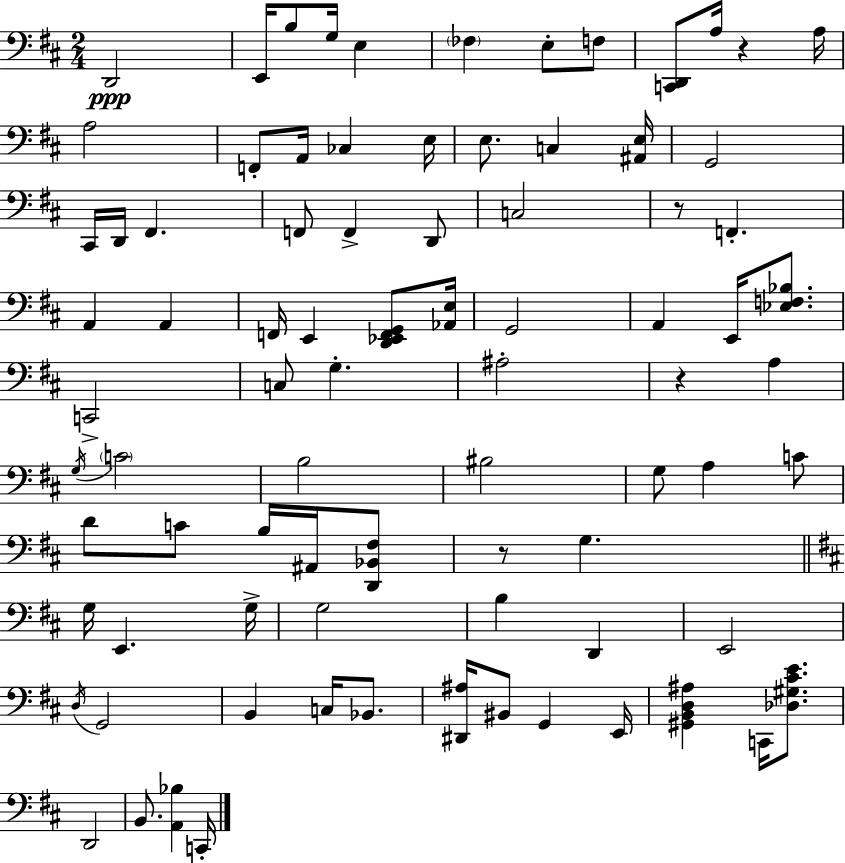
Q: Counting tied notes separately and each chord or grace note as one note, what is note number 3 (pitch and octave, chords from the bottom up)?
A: B3